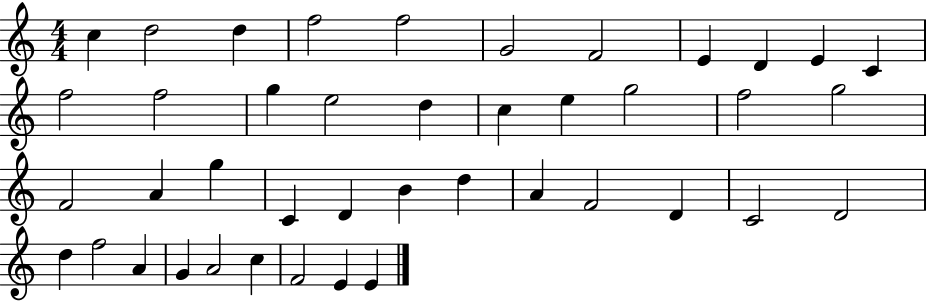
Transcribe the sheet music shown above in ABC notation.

X:1
T:
M:4/4
L:1/8
K:C
c2 d4 d2 | f4 f4 | G4 F4 | E2 D2 E2 C2 |
f4 f4 | g2 e4 d2 | c2 e2 g4 | f4 g4 |
F4 A2 g2 | C2 D2 B2 d2 | A2 F4 D2 | C4 D4 |
d2 f4 A2 | G2 A4 c2 | F4 E2 E2 |]